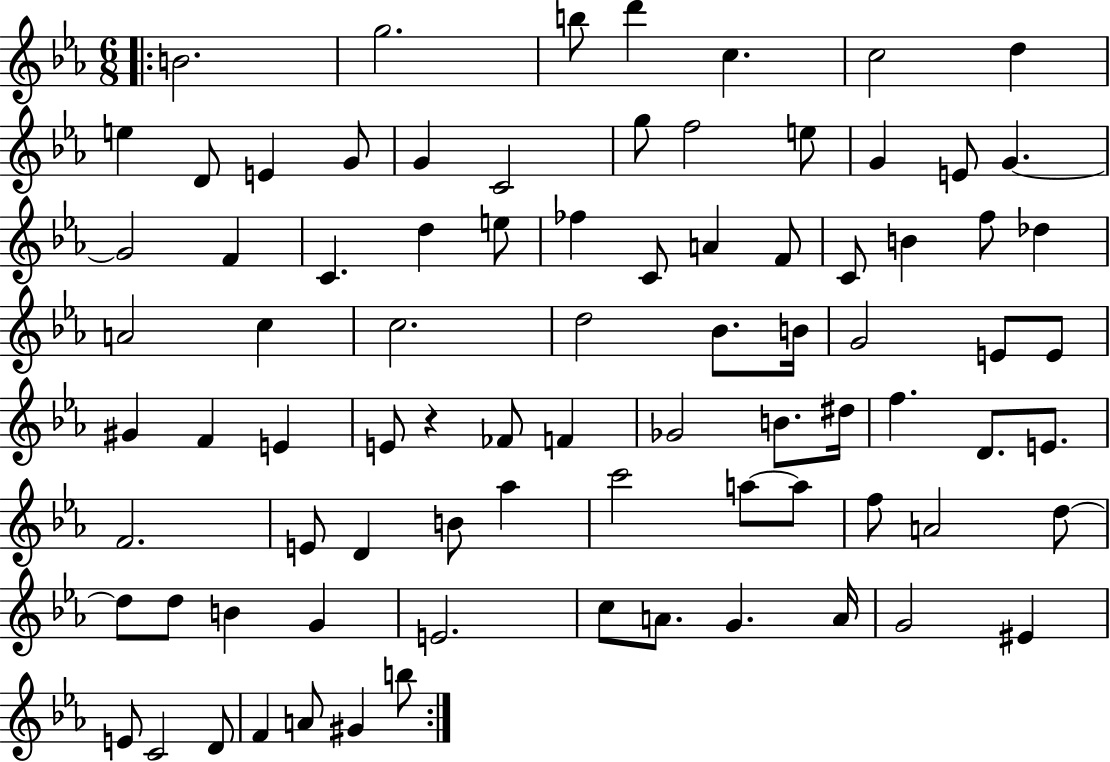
X:1
T:
M:6/8
L:1/8
K:Eb
|: =B6 | g6 | =b d'2 c3 | c4 d2 |
=e2 D =E2 G | G2 C4 | g f4 =e | G2 =E G3- |
G4 F2 | C3 d2 =e | _f2 C =A2 =F | C =B2 f _d2 |
=A4 c2 | c6 | d4 B3/2 =B/2 | G4 =E =E |
^G2 F2 =E2 | =E z2 _F =F2 | _G4 =B3/2 ^d/2 | f3 D3/2 =E3/2 |
F6 | =E D2 =B a2 | c'4 =a- =a | f =A4 d- |
d d =B2 G2 | =E6 | c =A3/2 G3 =A/2 | G4 ^E2 |
=E C4 D | F2 =A ^G2 =b :|